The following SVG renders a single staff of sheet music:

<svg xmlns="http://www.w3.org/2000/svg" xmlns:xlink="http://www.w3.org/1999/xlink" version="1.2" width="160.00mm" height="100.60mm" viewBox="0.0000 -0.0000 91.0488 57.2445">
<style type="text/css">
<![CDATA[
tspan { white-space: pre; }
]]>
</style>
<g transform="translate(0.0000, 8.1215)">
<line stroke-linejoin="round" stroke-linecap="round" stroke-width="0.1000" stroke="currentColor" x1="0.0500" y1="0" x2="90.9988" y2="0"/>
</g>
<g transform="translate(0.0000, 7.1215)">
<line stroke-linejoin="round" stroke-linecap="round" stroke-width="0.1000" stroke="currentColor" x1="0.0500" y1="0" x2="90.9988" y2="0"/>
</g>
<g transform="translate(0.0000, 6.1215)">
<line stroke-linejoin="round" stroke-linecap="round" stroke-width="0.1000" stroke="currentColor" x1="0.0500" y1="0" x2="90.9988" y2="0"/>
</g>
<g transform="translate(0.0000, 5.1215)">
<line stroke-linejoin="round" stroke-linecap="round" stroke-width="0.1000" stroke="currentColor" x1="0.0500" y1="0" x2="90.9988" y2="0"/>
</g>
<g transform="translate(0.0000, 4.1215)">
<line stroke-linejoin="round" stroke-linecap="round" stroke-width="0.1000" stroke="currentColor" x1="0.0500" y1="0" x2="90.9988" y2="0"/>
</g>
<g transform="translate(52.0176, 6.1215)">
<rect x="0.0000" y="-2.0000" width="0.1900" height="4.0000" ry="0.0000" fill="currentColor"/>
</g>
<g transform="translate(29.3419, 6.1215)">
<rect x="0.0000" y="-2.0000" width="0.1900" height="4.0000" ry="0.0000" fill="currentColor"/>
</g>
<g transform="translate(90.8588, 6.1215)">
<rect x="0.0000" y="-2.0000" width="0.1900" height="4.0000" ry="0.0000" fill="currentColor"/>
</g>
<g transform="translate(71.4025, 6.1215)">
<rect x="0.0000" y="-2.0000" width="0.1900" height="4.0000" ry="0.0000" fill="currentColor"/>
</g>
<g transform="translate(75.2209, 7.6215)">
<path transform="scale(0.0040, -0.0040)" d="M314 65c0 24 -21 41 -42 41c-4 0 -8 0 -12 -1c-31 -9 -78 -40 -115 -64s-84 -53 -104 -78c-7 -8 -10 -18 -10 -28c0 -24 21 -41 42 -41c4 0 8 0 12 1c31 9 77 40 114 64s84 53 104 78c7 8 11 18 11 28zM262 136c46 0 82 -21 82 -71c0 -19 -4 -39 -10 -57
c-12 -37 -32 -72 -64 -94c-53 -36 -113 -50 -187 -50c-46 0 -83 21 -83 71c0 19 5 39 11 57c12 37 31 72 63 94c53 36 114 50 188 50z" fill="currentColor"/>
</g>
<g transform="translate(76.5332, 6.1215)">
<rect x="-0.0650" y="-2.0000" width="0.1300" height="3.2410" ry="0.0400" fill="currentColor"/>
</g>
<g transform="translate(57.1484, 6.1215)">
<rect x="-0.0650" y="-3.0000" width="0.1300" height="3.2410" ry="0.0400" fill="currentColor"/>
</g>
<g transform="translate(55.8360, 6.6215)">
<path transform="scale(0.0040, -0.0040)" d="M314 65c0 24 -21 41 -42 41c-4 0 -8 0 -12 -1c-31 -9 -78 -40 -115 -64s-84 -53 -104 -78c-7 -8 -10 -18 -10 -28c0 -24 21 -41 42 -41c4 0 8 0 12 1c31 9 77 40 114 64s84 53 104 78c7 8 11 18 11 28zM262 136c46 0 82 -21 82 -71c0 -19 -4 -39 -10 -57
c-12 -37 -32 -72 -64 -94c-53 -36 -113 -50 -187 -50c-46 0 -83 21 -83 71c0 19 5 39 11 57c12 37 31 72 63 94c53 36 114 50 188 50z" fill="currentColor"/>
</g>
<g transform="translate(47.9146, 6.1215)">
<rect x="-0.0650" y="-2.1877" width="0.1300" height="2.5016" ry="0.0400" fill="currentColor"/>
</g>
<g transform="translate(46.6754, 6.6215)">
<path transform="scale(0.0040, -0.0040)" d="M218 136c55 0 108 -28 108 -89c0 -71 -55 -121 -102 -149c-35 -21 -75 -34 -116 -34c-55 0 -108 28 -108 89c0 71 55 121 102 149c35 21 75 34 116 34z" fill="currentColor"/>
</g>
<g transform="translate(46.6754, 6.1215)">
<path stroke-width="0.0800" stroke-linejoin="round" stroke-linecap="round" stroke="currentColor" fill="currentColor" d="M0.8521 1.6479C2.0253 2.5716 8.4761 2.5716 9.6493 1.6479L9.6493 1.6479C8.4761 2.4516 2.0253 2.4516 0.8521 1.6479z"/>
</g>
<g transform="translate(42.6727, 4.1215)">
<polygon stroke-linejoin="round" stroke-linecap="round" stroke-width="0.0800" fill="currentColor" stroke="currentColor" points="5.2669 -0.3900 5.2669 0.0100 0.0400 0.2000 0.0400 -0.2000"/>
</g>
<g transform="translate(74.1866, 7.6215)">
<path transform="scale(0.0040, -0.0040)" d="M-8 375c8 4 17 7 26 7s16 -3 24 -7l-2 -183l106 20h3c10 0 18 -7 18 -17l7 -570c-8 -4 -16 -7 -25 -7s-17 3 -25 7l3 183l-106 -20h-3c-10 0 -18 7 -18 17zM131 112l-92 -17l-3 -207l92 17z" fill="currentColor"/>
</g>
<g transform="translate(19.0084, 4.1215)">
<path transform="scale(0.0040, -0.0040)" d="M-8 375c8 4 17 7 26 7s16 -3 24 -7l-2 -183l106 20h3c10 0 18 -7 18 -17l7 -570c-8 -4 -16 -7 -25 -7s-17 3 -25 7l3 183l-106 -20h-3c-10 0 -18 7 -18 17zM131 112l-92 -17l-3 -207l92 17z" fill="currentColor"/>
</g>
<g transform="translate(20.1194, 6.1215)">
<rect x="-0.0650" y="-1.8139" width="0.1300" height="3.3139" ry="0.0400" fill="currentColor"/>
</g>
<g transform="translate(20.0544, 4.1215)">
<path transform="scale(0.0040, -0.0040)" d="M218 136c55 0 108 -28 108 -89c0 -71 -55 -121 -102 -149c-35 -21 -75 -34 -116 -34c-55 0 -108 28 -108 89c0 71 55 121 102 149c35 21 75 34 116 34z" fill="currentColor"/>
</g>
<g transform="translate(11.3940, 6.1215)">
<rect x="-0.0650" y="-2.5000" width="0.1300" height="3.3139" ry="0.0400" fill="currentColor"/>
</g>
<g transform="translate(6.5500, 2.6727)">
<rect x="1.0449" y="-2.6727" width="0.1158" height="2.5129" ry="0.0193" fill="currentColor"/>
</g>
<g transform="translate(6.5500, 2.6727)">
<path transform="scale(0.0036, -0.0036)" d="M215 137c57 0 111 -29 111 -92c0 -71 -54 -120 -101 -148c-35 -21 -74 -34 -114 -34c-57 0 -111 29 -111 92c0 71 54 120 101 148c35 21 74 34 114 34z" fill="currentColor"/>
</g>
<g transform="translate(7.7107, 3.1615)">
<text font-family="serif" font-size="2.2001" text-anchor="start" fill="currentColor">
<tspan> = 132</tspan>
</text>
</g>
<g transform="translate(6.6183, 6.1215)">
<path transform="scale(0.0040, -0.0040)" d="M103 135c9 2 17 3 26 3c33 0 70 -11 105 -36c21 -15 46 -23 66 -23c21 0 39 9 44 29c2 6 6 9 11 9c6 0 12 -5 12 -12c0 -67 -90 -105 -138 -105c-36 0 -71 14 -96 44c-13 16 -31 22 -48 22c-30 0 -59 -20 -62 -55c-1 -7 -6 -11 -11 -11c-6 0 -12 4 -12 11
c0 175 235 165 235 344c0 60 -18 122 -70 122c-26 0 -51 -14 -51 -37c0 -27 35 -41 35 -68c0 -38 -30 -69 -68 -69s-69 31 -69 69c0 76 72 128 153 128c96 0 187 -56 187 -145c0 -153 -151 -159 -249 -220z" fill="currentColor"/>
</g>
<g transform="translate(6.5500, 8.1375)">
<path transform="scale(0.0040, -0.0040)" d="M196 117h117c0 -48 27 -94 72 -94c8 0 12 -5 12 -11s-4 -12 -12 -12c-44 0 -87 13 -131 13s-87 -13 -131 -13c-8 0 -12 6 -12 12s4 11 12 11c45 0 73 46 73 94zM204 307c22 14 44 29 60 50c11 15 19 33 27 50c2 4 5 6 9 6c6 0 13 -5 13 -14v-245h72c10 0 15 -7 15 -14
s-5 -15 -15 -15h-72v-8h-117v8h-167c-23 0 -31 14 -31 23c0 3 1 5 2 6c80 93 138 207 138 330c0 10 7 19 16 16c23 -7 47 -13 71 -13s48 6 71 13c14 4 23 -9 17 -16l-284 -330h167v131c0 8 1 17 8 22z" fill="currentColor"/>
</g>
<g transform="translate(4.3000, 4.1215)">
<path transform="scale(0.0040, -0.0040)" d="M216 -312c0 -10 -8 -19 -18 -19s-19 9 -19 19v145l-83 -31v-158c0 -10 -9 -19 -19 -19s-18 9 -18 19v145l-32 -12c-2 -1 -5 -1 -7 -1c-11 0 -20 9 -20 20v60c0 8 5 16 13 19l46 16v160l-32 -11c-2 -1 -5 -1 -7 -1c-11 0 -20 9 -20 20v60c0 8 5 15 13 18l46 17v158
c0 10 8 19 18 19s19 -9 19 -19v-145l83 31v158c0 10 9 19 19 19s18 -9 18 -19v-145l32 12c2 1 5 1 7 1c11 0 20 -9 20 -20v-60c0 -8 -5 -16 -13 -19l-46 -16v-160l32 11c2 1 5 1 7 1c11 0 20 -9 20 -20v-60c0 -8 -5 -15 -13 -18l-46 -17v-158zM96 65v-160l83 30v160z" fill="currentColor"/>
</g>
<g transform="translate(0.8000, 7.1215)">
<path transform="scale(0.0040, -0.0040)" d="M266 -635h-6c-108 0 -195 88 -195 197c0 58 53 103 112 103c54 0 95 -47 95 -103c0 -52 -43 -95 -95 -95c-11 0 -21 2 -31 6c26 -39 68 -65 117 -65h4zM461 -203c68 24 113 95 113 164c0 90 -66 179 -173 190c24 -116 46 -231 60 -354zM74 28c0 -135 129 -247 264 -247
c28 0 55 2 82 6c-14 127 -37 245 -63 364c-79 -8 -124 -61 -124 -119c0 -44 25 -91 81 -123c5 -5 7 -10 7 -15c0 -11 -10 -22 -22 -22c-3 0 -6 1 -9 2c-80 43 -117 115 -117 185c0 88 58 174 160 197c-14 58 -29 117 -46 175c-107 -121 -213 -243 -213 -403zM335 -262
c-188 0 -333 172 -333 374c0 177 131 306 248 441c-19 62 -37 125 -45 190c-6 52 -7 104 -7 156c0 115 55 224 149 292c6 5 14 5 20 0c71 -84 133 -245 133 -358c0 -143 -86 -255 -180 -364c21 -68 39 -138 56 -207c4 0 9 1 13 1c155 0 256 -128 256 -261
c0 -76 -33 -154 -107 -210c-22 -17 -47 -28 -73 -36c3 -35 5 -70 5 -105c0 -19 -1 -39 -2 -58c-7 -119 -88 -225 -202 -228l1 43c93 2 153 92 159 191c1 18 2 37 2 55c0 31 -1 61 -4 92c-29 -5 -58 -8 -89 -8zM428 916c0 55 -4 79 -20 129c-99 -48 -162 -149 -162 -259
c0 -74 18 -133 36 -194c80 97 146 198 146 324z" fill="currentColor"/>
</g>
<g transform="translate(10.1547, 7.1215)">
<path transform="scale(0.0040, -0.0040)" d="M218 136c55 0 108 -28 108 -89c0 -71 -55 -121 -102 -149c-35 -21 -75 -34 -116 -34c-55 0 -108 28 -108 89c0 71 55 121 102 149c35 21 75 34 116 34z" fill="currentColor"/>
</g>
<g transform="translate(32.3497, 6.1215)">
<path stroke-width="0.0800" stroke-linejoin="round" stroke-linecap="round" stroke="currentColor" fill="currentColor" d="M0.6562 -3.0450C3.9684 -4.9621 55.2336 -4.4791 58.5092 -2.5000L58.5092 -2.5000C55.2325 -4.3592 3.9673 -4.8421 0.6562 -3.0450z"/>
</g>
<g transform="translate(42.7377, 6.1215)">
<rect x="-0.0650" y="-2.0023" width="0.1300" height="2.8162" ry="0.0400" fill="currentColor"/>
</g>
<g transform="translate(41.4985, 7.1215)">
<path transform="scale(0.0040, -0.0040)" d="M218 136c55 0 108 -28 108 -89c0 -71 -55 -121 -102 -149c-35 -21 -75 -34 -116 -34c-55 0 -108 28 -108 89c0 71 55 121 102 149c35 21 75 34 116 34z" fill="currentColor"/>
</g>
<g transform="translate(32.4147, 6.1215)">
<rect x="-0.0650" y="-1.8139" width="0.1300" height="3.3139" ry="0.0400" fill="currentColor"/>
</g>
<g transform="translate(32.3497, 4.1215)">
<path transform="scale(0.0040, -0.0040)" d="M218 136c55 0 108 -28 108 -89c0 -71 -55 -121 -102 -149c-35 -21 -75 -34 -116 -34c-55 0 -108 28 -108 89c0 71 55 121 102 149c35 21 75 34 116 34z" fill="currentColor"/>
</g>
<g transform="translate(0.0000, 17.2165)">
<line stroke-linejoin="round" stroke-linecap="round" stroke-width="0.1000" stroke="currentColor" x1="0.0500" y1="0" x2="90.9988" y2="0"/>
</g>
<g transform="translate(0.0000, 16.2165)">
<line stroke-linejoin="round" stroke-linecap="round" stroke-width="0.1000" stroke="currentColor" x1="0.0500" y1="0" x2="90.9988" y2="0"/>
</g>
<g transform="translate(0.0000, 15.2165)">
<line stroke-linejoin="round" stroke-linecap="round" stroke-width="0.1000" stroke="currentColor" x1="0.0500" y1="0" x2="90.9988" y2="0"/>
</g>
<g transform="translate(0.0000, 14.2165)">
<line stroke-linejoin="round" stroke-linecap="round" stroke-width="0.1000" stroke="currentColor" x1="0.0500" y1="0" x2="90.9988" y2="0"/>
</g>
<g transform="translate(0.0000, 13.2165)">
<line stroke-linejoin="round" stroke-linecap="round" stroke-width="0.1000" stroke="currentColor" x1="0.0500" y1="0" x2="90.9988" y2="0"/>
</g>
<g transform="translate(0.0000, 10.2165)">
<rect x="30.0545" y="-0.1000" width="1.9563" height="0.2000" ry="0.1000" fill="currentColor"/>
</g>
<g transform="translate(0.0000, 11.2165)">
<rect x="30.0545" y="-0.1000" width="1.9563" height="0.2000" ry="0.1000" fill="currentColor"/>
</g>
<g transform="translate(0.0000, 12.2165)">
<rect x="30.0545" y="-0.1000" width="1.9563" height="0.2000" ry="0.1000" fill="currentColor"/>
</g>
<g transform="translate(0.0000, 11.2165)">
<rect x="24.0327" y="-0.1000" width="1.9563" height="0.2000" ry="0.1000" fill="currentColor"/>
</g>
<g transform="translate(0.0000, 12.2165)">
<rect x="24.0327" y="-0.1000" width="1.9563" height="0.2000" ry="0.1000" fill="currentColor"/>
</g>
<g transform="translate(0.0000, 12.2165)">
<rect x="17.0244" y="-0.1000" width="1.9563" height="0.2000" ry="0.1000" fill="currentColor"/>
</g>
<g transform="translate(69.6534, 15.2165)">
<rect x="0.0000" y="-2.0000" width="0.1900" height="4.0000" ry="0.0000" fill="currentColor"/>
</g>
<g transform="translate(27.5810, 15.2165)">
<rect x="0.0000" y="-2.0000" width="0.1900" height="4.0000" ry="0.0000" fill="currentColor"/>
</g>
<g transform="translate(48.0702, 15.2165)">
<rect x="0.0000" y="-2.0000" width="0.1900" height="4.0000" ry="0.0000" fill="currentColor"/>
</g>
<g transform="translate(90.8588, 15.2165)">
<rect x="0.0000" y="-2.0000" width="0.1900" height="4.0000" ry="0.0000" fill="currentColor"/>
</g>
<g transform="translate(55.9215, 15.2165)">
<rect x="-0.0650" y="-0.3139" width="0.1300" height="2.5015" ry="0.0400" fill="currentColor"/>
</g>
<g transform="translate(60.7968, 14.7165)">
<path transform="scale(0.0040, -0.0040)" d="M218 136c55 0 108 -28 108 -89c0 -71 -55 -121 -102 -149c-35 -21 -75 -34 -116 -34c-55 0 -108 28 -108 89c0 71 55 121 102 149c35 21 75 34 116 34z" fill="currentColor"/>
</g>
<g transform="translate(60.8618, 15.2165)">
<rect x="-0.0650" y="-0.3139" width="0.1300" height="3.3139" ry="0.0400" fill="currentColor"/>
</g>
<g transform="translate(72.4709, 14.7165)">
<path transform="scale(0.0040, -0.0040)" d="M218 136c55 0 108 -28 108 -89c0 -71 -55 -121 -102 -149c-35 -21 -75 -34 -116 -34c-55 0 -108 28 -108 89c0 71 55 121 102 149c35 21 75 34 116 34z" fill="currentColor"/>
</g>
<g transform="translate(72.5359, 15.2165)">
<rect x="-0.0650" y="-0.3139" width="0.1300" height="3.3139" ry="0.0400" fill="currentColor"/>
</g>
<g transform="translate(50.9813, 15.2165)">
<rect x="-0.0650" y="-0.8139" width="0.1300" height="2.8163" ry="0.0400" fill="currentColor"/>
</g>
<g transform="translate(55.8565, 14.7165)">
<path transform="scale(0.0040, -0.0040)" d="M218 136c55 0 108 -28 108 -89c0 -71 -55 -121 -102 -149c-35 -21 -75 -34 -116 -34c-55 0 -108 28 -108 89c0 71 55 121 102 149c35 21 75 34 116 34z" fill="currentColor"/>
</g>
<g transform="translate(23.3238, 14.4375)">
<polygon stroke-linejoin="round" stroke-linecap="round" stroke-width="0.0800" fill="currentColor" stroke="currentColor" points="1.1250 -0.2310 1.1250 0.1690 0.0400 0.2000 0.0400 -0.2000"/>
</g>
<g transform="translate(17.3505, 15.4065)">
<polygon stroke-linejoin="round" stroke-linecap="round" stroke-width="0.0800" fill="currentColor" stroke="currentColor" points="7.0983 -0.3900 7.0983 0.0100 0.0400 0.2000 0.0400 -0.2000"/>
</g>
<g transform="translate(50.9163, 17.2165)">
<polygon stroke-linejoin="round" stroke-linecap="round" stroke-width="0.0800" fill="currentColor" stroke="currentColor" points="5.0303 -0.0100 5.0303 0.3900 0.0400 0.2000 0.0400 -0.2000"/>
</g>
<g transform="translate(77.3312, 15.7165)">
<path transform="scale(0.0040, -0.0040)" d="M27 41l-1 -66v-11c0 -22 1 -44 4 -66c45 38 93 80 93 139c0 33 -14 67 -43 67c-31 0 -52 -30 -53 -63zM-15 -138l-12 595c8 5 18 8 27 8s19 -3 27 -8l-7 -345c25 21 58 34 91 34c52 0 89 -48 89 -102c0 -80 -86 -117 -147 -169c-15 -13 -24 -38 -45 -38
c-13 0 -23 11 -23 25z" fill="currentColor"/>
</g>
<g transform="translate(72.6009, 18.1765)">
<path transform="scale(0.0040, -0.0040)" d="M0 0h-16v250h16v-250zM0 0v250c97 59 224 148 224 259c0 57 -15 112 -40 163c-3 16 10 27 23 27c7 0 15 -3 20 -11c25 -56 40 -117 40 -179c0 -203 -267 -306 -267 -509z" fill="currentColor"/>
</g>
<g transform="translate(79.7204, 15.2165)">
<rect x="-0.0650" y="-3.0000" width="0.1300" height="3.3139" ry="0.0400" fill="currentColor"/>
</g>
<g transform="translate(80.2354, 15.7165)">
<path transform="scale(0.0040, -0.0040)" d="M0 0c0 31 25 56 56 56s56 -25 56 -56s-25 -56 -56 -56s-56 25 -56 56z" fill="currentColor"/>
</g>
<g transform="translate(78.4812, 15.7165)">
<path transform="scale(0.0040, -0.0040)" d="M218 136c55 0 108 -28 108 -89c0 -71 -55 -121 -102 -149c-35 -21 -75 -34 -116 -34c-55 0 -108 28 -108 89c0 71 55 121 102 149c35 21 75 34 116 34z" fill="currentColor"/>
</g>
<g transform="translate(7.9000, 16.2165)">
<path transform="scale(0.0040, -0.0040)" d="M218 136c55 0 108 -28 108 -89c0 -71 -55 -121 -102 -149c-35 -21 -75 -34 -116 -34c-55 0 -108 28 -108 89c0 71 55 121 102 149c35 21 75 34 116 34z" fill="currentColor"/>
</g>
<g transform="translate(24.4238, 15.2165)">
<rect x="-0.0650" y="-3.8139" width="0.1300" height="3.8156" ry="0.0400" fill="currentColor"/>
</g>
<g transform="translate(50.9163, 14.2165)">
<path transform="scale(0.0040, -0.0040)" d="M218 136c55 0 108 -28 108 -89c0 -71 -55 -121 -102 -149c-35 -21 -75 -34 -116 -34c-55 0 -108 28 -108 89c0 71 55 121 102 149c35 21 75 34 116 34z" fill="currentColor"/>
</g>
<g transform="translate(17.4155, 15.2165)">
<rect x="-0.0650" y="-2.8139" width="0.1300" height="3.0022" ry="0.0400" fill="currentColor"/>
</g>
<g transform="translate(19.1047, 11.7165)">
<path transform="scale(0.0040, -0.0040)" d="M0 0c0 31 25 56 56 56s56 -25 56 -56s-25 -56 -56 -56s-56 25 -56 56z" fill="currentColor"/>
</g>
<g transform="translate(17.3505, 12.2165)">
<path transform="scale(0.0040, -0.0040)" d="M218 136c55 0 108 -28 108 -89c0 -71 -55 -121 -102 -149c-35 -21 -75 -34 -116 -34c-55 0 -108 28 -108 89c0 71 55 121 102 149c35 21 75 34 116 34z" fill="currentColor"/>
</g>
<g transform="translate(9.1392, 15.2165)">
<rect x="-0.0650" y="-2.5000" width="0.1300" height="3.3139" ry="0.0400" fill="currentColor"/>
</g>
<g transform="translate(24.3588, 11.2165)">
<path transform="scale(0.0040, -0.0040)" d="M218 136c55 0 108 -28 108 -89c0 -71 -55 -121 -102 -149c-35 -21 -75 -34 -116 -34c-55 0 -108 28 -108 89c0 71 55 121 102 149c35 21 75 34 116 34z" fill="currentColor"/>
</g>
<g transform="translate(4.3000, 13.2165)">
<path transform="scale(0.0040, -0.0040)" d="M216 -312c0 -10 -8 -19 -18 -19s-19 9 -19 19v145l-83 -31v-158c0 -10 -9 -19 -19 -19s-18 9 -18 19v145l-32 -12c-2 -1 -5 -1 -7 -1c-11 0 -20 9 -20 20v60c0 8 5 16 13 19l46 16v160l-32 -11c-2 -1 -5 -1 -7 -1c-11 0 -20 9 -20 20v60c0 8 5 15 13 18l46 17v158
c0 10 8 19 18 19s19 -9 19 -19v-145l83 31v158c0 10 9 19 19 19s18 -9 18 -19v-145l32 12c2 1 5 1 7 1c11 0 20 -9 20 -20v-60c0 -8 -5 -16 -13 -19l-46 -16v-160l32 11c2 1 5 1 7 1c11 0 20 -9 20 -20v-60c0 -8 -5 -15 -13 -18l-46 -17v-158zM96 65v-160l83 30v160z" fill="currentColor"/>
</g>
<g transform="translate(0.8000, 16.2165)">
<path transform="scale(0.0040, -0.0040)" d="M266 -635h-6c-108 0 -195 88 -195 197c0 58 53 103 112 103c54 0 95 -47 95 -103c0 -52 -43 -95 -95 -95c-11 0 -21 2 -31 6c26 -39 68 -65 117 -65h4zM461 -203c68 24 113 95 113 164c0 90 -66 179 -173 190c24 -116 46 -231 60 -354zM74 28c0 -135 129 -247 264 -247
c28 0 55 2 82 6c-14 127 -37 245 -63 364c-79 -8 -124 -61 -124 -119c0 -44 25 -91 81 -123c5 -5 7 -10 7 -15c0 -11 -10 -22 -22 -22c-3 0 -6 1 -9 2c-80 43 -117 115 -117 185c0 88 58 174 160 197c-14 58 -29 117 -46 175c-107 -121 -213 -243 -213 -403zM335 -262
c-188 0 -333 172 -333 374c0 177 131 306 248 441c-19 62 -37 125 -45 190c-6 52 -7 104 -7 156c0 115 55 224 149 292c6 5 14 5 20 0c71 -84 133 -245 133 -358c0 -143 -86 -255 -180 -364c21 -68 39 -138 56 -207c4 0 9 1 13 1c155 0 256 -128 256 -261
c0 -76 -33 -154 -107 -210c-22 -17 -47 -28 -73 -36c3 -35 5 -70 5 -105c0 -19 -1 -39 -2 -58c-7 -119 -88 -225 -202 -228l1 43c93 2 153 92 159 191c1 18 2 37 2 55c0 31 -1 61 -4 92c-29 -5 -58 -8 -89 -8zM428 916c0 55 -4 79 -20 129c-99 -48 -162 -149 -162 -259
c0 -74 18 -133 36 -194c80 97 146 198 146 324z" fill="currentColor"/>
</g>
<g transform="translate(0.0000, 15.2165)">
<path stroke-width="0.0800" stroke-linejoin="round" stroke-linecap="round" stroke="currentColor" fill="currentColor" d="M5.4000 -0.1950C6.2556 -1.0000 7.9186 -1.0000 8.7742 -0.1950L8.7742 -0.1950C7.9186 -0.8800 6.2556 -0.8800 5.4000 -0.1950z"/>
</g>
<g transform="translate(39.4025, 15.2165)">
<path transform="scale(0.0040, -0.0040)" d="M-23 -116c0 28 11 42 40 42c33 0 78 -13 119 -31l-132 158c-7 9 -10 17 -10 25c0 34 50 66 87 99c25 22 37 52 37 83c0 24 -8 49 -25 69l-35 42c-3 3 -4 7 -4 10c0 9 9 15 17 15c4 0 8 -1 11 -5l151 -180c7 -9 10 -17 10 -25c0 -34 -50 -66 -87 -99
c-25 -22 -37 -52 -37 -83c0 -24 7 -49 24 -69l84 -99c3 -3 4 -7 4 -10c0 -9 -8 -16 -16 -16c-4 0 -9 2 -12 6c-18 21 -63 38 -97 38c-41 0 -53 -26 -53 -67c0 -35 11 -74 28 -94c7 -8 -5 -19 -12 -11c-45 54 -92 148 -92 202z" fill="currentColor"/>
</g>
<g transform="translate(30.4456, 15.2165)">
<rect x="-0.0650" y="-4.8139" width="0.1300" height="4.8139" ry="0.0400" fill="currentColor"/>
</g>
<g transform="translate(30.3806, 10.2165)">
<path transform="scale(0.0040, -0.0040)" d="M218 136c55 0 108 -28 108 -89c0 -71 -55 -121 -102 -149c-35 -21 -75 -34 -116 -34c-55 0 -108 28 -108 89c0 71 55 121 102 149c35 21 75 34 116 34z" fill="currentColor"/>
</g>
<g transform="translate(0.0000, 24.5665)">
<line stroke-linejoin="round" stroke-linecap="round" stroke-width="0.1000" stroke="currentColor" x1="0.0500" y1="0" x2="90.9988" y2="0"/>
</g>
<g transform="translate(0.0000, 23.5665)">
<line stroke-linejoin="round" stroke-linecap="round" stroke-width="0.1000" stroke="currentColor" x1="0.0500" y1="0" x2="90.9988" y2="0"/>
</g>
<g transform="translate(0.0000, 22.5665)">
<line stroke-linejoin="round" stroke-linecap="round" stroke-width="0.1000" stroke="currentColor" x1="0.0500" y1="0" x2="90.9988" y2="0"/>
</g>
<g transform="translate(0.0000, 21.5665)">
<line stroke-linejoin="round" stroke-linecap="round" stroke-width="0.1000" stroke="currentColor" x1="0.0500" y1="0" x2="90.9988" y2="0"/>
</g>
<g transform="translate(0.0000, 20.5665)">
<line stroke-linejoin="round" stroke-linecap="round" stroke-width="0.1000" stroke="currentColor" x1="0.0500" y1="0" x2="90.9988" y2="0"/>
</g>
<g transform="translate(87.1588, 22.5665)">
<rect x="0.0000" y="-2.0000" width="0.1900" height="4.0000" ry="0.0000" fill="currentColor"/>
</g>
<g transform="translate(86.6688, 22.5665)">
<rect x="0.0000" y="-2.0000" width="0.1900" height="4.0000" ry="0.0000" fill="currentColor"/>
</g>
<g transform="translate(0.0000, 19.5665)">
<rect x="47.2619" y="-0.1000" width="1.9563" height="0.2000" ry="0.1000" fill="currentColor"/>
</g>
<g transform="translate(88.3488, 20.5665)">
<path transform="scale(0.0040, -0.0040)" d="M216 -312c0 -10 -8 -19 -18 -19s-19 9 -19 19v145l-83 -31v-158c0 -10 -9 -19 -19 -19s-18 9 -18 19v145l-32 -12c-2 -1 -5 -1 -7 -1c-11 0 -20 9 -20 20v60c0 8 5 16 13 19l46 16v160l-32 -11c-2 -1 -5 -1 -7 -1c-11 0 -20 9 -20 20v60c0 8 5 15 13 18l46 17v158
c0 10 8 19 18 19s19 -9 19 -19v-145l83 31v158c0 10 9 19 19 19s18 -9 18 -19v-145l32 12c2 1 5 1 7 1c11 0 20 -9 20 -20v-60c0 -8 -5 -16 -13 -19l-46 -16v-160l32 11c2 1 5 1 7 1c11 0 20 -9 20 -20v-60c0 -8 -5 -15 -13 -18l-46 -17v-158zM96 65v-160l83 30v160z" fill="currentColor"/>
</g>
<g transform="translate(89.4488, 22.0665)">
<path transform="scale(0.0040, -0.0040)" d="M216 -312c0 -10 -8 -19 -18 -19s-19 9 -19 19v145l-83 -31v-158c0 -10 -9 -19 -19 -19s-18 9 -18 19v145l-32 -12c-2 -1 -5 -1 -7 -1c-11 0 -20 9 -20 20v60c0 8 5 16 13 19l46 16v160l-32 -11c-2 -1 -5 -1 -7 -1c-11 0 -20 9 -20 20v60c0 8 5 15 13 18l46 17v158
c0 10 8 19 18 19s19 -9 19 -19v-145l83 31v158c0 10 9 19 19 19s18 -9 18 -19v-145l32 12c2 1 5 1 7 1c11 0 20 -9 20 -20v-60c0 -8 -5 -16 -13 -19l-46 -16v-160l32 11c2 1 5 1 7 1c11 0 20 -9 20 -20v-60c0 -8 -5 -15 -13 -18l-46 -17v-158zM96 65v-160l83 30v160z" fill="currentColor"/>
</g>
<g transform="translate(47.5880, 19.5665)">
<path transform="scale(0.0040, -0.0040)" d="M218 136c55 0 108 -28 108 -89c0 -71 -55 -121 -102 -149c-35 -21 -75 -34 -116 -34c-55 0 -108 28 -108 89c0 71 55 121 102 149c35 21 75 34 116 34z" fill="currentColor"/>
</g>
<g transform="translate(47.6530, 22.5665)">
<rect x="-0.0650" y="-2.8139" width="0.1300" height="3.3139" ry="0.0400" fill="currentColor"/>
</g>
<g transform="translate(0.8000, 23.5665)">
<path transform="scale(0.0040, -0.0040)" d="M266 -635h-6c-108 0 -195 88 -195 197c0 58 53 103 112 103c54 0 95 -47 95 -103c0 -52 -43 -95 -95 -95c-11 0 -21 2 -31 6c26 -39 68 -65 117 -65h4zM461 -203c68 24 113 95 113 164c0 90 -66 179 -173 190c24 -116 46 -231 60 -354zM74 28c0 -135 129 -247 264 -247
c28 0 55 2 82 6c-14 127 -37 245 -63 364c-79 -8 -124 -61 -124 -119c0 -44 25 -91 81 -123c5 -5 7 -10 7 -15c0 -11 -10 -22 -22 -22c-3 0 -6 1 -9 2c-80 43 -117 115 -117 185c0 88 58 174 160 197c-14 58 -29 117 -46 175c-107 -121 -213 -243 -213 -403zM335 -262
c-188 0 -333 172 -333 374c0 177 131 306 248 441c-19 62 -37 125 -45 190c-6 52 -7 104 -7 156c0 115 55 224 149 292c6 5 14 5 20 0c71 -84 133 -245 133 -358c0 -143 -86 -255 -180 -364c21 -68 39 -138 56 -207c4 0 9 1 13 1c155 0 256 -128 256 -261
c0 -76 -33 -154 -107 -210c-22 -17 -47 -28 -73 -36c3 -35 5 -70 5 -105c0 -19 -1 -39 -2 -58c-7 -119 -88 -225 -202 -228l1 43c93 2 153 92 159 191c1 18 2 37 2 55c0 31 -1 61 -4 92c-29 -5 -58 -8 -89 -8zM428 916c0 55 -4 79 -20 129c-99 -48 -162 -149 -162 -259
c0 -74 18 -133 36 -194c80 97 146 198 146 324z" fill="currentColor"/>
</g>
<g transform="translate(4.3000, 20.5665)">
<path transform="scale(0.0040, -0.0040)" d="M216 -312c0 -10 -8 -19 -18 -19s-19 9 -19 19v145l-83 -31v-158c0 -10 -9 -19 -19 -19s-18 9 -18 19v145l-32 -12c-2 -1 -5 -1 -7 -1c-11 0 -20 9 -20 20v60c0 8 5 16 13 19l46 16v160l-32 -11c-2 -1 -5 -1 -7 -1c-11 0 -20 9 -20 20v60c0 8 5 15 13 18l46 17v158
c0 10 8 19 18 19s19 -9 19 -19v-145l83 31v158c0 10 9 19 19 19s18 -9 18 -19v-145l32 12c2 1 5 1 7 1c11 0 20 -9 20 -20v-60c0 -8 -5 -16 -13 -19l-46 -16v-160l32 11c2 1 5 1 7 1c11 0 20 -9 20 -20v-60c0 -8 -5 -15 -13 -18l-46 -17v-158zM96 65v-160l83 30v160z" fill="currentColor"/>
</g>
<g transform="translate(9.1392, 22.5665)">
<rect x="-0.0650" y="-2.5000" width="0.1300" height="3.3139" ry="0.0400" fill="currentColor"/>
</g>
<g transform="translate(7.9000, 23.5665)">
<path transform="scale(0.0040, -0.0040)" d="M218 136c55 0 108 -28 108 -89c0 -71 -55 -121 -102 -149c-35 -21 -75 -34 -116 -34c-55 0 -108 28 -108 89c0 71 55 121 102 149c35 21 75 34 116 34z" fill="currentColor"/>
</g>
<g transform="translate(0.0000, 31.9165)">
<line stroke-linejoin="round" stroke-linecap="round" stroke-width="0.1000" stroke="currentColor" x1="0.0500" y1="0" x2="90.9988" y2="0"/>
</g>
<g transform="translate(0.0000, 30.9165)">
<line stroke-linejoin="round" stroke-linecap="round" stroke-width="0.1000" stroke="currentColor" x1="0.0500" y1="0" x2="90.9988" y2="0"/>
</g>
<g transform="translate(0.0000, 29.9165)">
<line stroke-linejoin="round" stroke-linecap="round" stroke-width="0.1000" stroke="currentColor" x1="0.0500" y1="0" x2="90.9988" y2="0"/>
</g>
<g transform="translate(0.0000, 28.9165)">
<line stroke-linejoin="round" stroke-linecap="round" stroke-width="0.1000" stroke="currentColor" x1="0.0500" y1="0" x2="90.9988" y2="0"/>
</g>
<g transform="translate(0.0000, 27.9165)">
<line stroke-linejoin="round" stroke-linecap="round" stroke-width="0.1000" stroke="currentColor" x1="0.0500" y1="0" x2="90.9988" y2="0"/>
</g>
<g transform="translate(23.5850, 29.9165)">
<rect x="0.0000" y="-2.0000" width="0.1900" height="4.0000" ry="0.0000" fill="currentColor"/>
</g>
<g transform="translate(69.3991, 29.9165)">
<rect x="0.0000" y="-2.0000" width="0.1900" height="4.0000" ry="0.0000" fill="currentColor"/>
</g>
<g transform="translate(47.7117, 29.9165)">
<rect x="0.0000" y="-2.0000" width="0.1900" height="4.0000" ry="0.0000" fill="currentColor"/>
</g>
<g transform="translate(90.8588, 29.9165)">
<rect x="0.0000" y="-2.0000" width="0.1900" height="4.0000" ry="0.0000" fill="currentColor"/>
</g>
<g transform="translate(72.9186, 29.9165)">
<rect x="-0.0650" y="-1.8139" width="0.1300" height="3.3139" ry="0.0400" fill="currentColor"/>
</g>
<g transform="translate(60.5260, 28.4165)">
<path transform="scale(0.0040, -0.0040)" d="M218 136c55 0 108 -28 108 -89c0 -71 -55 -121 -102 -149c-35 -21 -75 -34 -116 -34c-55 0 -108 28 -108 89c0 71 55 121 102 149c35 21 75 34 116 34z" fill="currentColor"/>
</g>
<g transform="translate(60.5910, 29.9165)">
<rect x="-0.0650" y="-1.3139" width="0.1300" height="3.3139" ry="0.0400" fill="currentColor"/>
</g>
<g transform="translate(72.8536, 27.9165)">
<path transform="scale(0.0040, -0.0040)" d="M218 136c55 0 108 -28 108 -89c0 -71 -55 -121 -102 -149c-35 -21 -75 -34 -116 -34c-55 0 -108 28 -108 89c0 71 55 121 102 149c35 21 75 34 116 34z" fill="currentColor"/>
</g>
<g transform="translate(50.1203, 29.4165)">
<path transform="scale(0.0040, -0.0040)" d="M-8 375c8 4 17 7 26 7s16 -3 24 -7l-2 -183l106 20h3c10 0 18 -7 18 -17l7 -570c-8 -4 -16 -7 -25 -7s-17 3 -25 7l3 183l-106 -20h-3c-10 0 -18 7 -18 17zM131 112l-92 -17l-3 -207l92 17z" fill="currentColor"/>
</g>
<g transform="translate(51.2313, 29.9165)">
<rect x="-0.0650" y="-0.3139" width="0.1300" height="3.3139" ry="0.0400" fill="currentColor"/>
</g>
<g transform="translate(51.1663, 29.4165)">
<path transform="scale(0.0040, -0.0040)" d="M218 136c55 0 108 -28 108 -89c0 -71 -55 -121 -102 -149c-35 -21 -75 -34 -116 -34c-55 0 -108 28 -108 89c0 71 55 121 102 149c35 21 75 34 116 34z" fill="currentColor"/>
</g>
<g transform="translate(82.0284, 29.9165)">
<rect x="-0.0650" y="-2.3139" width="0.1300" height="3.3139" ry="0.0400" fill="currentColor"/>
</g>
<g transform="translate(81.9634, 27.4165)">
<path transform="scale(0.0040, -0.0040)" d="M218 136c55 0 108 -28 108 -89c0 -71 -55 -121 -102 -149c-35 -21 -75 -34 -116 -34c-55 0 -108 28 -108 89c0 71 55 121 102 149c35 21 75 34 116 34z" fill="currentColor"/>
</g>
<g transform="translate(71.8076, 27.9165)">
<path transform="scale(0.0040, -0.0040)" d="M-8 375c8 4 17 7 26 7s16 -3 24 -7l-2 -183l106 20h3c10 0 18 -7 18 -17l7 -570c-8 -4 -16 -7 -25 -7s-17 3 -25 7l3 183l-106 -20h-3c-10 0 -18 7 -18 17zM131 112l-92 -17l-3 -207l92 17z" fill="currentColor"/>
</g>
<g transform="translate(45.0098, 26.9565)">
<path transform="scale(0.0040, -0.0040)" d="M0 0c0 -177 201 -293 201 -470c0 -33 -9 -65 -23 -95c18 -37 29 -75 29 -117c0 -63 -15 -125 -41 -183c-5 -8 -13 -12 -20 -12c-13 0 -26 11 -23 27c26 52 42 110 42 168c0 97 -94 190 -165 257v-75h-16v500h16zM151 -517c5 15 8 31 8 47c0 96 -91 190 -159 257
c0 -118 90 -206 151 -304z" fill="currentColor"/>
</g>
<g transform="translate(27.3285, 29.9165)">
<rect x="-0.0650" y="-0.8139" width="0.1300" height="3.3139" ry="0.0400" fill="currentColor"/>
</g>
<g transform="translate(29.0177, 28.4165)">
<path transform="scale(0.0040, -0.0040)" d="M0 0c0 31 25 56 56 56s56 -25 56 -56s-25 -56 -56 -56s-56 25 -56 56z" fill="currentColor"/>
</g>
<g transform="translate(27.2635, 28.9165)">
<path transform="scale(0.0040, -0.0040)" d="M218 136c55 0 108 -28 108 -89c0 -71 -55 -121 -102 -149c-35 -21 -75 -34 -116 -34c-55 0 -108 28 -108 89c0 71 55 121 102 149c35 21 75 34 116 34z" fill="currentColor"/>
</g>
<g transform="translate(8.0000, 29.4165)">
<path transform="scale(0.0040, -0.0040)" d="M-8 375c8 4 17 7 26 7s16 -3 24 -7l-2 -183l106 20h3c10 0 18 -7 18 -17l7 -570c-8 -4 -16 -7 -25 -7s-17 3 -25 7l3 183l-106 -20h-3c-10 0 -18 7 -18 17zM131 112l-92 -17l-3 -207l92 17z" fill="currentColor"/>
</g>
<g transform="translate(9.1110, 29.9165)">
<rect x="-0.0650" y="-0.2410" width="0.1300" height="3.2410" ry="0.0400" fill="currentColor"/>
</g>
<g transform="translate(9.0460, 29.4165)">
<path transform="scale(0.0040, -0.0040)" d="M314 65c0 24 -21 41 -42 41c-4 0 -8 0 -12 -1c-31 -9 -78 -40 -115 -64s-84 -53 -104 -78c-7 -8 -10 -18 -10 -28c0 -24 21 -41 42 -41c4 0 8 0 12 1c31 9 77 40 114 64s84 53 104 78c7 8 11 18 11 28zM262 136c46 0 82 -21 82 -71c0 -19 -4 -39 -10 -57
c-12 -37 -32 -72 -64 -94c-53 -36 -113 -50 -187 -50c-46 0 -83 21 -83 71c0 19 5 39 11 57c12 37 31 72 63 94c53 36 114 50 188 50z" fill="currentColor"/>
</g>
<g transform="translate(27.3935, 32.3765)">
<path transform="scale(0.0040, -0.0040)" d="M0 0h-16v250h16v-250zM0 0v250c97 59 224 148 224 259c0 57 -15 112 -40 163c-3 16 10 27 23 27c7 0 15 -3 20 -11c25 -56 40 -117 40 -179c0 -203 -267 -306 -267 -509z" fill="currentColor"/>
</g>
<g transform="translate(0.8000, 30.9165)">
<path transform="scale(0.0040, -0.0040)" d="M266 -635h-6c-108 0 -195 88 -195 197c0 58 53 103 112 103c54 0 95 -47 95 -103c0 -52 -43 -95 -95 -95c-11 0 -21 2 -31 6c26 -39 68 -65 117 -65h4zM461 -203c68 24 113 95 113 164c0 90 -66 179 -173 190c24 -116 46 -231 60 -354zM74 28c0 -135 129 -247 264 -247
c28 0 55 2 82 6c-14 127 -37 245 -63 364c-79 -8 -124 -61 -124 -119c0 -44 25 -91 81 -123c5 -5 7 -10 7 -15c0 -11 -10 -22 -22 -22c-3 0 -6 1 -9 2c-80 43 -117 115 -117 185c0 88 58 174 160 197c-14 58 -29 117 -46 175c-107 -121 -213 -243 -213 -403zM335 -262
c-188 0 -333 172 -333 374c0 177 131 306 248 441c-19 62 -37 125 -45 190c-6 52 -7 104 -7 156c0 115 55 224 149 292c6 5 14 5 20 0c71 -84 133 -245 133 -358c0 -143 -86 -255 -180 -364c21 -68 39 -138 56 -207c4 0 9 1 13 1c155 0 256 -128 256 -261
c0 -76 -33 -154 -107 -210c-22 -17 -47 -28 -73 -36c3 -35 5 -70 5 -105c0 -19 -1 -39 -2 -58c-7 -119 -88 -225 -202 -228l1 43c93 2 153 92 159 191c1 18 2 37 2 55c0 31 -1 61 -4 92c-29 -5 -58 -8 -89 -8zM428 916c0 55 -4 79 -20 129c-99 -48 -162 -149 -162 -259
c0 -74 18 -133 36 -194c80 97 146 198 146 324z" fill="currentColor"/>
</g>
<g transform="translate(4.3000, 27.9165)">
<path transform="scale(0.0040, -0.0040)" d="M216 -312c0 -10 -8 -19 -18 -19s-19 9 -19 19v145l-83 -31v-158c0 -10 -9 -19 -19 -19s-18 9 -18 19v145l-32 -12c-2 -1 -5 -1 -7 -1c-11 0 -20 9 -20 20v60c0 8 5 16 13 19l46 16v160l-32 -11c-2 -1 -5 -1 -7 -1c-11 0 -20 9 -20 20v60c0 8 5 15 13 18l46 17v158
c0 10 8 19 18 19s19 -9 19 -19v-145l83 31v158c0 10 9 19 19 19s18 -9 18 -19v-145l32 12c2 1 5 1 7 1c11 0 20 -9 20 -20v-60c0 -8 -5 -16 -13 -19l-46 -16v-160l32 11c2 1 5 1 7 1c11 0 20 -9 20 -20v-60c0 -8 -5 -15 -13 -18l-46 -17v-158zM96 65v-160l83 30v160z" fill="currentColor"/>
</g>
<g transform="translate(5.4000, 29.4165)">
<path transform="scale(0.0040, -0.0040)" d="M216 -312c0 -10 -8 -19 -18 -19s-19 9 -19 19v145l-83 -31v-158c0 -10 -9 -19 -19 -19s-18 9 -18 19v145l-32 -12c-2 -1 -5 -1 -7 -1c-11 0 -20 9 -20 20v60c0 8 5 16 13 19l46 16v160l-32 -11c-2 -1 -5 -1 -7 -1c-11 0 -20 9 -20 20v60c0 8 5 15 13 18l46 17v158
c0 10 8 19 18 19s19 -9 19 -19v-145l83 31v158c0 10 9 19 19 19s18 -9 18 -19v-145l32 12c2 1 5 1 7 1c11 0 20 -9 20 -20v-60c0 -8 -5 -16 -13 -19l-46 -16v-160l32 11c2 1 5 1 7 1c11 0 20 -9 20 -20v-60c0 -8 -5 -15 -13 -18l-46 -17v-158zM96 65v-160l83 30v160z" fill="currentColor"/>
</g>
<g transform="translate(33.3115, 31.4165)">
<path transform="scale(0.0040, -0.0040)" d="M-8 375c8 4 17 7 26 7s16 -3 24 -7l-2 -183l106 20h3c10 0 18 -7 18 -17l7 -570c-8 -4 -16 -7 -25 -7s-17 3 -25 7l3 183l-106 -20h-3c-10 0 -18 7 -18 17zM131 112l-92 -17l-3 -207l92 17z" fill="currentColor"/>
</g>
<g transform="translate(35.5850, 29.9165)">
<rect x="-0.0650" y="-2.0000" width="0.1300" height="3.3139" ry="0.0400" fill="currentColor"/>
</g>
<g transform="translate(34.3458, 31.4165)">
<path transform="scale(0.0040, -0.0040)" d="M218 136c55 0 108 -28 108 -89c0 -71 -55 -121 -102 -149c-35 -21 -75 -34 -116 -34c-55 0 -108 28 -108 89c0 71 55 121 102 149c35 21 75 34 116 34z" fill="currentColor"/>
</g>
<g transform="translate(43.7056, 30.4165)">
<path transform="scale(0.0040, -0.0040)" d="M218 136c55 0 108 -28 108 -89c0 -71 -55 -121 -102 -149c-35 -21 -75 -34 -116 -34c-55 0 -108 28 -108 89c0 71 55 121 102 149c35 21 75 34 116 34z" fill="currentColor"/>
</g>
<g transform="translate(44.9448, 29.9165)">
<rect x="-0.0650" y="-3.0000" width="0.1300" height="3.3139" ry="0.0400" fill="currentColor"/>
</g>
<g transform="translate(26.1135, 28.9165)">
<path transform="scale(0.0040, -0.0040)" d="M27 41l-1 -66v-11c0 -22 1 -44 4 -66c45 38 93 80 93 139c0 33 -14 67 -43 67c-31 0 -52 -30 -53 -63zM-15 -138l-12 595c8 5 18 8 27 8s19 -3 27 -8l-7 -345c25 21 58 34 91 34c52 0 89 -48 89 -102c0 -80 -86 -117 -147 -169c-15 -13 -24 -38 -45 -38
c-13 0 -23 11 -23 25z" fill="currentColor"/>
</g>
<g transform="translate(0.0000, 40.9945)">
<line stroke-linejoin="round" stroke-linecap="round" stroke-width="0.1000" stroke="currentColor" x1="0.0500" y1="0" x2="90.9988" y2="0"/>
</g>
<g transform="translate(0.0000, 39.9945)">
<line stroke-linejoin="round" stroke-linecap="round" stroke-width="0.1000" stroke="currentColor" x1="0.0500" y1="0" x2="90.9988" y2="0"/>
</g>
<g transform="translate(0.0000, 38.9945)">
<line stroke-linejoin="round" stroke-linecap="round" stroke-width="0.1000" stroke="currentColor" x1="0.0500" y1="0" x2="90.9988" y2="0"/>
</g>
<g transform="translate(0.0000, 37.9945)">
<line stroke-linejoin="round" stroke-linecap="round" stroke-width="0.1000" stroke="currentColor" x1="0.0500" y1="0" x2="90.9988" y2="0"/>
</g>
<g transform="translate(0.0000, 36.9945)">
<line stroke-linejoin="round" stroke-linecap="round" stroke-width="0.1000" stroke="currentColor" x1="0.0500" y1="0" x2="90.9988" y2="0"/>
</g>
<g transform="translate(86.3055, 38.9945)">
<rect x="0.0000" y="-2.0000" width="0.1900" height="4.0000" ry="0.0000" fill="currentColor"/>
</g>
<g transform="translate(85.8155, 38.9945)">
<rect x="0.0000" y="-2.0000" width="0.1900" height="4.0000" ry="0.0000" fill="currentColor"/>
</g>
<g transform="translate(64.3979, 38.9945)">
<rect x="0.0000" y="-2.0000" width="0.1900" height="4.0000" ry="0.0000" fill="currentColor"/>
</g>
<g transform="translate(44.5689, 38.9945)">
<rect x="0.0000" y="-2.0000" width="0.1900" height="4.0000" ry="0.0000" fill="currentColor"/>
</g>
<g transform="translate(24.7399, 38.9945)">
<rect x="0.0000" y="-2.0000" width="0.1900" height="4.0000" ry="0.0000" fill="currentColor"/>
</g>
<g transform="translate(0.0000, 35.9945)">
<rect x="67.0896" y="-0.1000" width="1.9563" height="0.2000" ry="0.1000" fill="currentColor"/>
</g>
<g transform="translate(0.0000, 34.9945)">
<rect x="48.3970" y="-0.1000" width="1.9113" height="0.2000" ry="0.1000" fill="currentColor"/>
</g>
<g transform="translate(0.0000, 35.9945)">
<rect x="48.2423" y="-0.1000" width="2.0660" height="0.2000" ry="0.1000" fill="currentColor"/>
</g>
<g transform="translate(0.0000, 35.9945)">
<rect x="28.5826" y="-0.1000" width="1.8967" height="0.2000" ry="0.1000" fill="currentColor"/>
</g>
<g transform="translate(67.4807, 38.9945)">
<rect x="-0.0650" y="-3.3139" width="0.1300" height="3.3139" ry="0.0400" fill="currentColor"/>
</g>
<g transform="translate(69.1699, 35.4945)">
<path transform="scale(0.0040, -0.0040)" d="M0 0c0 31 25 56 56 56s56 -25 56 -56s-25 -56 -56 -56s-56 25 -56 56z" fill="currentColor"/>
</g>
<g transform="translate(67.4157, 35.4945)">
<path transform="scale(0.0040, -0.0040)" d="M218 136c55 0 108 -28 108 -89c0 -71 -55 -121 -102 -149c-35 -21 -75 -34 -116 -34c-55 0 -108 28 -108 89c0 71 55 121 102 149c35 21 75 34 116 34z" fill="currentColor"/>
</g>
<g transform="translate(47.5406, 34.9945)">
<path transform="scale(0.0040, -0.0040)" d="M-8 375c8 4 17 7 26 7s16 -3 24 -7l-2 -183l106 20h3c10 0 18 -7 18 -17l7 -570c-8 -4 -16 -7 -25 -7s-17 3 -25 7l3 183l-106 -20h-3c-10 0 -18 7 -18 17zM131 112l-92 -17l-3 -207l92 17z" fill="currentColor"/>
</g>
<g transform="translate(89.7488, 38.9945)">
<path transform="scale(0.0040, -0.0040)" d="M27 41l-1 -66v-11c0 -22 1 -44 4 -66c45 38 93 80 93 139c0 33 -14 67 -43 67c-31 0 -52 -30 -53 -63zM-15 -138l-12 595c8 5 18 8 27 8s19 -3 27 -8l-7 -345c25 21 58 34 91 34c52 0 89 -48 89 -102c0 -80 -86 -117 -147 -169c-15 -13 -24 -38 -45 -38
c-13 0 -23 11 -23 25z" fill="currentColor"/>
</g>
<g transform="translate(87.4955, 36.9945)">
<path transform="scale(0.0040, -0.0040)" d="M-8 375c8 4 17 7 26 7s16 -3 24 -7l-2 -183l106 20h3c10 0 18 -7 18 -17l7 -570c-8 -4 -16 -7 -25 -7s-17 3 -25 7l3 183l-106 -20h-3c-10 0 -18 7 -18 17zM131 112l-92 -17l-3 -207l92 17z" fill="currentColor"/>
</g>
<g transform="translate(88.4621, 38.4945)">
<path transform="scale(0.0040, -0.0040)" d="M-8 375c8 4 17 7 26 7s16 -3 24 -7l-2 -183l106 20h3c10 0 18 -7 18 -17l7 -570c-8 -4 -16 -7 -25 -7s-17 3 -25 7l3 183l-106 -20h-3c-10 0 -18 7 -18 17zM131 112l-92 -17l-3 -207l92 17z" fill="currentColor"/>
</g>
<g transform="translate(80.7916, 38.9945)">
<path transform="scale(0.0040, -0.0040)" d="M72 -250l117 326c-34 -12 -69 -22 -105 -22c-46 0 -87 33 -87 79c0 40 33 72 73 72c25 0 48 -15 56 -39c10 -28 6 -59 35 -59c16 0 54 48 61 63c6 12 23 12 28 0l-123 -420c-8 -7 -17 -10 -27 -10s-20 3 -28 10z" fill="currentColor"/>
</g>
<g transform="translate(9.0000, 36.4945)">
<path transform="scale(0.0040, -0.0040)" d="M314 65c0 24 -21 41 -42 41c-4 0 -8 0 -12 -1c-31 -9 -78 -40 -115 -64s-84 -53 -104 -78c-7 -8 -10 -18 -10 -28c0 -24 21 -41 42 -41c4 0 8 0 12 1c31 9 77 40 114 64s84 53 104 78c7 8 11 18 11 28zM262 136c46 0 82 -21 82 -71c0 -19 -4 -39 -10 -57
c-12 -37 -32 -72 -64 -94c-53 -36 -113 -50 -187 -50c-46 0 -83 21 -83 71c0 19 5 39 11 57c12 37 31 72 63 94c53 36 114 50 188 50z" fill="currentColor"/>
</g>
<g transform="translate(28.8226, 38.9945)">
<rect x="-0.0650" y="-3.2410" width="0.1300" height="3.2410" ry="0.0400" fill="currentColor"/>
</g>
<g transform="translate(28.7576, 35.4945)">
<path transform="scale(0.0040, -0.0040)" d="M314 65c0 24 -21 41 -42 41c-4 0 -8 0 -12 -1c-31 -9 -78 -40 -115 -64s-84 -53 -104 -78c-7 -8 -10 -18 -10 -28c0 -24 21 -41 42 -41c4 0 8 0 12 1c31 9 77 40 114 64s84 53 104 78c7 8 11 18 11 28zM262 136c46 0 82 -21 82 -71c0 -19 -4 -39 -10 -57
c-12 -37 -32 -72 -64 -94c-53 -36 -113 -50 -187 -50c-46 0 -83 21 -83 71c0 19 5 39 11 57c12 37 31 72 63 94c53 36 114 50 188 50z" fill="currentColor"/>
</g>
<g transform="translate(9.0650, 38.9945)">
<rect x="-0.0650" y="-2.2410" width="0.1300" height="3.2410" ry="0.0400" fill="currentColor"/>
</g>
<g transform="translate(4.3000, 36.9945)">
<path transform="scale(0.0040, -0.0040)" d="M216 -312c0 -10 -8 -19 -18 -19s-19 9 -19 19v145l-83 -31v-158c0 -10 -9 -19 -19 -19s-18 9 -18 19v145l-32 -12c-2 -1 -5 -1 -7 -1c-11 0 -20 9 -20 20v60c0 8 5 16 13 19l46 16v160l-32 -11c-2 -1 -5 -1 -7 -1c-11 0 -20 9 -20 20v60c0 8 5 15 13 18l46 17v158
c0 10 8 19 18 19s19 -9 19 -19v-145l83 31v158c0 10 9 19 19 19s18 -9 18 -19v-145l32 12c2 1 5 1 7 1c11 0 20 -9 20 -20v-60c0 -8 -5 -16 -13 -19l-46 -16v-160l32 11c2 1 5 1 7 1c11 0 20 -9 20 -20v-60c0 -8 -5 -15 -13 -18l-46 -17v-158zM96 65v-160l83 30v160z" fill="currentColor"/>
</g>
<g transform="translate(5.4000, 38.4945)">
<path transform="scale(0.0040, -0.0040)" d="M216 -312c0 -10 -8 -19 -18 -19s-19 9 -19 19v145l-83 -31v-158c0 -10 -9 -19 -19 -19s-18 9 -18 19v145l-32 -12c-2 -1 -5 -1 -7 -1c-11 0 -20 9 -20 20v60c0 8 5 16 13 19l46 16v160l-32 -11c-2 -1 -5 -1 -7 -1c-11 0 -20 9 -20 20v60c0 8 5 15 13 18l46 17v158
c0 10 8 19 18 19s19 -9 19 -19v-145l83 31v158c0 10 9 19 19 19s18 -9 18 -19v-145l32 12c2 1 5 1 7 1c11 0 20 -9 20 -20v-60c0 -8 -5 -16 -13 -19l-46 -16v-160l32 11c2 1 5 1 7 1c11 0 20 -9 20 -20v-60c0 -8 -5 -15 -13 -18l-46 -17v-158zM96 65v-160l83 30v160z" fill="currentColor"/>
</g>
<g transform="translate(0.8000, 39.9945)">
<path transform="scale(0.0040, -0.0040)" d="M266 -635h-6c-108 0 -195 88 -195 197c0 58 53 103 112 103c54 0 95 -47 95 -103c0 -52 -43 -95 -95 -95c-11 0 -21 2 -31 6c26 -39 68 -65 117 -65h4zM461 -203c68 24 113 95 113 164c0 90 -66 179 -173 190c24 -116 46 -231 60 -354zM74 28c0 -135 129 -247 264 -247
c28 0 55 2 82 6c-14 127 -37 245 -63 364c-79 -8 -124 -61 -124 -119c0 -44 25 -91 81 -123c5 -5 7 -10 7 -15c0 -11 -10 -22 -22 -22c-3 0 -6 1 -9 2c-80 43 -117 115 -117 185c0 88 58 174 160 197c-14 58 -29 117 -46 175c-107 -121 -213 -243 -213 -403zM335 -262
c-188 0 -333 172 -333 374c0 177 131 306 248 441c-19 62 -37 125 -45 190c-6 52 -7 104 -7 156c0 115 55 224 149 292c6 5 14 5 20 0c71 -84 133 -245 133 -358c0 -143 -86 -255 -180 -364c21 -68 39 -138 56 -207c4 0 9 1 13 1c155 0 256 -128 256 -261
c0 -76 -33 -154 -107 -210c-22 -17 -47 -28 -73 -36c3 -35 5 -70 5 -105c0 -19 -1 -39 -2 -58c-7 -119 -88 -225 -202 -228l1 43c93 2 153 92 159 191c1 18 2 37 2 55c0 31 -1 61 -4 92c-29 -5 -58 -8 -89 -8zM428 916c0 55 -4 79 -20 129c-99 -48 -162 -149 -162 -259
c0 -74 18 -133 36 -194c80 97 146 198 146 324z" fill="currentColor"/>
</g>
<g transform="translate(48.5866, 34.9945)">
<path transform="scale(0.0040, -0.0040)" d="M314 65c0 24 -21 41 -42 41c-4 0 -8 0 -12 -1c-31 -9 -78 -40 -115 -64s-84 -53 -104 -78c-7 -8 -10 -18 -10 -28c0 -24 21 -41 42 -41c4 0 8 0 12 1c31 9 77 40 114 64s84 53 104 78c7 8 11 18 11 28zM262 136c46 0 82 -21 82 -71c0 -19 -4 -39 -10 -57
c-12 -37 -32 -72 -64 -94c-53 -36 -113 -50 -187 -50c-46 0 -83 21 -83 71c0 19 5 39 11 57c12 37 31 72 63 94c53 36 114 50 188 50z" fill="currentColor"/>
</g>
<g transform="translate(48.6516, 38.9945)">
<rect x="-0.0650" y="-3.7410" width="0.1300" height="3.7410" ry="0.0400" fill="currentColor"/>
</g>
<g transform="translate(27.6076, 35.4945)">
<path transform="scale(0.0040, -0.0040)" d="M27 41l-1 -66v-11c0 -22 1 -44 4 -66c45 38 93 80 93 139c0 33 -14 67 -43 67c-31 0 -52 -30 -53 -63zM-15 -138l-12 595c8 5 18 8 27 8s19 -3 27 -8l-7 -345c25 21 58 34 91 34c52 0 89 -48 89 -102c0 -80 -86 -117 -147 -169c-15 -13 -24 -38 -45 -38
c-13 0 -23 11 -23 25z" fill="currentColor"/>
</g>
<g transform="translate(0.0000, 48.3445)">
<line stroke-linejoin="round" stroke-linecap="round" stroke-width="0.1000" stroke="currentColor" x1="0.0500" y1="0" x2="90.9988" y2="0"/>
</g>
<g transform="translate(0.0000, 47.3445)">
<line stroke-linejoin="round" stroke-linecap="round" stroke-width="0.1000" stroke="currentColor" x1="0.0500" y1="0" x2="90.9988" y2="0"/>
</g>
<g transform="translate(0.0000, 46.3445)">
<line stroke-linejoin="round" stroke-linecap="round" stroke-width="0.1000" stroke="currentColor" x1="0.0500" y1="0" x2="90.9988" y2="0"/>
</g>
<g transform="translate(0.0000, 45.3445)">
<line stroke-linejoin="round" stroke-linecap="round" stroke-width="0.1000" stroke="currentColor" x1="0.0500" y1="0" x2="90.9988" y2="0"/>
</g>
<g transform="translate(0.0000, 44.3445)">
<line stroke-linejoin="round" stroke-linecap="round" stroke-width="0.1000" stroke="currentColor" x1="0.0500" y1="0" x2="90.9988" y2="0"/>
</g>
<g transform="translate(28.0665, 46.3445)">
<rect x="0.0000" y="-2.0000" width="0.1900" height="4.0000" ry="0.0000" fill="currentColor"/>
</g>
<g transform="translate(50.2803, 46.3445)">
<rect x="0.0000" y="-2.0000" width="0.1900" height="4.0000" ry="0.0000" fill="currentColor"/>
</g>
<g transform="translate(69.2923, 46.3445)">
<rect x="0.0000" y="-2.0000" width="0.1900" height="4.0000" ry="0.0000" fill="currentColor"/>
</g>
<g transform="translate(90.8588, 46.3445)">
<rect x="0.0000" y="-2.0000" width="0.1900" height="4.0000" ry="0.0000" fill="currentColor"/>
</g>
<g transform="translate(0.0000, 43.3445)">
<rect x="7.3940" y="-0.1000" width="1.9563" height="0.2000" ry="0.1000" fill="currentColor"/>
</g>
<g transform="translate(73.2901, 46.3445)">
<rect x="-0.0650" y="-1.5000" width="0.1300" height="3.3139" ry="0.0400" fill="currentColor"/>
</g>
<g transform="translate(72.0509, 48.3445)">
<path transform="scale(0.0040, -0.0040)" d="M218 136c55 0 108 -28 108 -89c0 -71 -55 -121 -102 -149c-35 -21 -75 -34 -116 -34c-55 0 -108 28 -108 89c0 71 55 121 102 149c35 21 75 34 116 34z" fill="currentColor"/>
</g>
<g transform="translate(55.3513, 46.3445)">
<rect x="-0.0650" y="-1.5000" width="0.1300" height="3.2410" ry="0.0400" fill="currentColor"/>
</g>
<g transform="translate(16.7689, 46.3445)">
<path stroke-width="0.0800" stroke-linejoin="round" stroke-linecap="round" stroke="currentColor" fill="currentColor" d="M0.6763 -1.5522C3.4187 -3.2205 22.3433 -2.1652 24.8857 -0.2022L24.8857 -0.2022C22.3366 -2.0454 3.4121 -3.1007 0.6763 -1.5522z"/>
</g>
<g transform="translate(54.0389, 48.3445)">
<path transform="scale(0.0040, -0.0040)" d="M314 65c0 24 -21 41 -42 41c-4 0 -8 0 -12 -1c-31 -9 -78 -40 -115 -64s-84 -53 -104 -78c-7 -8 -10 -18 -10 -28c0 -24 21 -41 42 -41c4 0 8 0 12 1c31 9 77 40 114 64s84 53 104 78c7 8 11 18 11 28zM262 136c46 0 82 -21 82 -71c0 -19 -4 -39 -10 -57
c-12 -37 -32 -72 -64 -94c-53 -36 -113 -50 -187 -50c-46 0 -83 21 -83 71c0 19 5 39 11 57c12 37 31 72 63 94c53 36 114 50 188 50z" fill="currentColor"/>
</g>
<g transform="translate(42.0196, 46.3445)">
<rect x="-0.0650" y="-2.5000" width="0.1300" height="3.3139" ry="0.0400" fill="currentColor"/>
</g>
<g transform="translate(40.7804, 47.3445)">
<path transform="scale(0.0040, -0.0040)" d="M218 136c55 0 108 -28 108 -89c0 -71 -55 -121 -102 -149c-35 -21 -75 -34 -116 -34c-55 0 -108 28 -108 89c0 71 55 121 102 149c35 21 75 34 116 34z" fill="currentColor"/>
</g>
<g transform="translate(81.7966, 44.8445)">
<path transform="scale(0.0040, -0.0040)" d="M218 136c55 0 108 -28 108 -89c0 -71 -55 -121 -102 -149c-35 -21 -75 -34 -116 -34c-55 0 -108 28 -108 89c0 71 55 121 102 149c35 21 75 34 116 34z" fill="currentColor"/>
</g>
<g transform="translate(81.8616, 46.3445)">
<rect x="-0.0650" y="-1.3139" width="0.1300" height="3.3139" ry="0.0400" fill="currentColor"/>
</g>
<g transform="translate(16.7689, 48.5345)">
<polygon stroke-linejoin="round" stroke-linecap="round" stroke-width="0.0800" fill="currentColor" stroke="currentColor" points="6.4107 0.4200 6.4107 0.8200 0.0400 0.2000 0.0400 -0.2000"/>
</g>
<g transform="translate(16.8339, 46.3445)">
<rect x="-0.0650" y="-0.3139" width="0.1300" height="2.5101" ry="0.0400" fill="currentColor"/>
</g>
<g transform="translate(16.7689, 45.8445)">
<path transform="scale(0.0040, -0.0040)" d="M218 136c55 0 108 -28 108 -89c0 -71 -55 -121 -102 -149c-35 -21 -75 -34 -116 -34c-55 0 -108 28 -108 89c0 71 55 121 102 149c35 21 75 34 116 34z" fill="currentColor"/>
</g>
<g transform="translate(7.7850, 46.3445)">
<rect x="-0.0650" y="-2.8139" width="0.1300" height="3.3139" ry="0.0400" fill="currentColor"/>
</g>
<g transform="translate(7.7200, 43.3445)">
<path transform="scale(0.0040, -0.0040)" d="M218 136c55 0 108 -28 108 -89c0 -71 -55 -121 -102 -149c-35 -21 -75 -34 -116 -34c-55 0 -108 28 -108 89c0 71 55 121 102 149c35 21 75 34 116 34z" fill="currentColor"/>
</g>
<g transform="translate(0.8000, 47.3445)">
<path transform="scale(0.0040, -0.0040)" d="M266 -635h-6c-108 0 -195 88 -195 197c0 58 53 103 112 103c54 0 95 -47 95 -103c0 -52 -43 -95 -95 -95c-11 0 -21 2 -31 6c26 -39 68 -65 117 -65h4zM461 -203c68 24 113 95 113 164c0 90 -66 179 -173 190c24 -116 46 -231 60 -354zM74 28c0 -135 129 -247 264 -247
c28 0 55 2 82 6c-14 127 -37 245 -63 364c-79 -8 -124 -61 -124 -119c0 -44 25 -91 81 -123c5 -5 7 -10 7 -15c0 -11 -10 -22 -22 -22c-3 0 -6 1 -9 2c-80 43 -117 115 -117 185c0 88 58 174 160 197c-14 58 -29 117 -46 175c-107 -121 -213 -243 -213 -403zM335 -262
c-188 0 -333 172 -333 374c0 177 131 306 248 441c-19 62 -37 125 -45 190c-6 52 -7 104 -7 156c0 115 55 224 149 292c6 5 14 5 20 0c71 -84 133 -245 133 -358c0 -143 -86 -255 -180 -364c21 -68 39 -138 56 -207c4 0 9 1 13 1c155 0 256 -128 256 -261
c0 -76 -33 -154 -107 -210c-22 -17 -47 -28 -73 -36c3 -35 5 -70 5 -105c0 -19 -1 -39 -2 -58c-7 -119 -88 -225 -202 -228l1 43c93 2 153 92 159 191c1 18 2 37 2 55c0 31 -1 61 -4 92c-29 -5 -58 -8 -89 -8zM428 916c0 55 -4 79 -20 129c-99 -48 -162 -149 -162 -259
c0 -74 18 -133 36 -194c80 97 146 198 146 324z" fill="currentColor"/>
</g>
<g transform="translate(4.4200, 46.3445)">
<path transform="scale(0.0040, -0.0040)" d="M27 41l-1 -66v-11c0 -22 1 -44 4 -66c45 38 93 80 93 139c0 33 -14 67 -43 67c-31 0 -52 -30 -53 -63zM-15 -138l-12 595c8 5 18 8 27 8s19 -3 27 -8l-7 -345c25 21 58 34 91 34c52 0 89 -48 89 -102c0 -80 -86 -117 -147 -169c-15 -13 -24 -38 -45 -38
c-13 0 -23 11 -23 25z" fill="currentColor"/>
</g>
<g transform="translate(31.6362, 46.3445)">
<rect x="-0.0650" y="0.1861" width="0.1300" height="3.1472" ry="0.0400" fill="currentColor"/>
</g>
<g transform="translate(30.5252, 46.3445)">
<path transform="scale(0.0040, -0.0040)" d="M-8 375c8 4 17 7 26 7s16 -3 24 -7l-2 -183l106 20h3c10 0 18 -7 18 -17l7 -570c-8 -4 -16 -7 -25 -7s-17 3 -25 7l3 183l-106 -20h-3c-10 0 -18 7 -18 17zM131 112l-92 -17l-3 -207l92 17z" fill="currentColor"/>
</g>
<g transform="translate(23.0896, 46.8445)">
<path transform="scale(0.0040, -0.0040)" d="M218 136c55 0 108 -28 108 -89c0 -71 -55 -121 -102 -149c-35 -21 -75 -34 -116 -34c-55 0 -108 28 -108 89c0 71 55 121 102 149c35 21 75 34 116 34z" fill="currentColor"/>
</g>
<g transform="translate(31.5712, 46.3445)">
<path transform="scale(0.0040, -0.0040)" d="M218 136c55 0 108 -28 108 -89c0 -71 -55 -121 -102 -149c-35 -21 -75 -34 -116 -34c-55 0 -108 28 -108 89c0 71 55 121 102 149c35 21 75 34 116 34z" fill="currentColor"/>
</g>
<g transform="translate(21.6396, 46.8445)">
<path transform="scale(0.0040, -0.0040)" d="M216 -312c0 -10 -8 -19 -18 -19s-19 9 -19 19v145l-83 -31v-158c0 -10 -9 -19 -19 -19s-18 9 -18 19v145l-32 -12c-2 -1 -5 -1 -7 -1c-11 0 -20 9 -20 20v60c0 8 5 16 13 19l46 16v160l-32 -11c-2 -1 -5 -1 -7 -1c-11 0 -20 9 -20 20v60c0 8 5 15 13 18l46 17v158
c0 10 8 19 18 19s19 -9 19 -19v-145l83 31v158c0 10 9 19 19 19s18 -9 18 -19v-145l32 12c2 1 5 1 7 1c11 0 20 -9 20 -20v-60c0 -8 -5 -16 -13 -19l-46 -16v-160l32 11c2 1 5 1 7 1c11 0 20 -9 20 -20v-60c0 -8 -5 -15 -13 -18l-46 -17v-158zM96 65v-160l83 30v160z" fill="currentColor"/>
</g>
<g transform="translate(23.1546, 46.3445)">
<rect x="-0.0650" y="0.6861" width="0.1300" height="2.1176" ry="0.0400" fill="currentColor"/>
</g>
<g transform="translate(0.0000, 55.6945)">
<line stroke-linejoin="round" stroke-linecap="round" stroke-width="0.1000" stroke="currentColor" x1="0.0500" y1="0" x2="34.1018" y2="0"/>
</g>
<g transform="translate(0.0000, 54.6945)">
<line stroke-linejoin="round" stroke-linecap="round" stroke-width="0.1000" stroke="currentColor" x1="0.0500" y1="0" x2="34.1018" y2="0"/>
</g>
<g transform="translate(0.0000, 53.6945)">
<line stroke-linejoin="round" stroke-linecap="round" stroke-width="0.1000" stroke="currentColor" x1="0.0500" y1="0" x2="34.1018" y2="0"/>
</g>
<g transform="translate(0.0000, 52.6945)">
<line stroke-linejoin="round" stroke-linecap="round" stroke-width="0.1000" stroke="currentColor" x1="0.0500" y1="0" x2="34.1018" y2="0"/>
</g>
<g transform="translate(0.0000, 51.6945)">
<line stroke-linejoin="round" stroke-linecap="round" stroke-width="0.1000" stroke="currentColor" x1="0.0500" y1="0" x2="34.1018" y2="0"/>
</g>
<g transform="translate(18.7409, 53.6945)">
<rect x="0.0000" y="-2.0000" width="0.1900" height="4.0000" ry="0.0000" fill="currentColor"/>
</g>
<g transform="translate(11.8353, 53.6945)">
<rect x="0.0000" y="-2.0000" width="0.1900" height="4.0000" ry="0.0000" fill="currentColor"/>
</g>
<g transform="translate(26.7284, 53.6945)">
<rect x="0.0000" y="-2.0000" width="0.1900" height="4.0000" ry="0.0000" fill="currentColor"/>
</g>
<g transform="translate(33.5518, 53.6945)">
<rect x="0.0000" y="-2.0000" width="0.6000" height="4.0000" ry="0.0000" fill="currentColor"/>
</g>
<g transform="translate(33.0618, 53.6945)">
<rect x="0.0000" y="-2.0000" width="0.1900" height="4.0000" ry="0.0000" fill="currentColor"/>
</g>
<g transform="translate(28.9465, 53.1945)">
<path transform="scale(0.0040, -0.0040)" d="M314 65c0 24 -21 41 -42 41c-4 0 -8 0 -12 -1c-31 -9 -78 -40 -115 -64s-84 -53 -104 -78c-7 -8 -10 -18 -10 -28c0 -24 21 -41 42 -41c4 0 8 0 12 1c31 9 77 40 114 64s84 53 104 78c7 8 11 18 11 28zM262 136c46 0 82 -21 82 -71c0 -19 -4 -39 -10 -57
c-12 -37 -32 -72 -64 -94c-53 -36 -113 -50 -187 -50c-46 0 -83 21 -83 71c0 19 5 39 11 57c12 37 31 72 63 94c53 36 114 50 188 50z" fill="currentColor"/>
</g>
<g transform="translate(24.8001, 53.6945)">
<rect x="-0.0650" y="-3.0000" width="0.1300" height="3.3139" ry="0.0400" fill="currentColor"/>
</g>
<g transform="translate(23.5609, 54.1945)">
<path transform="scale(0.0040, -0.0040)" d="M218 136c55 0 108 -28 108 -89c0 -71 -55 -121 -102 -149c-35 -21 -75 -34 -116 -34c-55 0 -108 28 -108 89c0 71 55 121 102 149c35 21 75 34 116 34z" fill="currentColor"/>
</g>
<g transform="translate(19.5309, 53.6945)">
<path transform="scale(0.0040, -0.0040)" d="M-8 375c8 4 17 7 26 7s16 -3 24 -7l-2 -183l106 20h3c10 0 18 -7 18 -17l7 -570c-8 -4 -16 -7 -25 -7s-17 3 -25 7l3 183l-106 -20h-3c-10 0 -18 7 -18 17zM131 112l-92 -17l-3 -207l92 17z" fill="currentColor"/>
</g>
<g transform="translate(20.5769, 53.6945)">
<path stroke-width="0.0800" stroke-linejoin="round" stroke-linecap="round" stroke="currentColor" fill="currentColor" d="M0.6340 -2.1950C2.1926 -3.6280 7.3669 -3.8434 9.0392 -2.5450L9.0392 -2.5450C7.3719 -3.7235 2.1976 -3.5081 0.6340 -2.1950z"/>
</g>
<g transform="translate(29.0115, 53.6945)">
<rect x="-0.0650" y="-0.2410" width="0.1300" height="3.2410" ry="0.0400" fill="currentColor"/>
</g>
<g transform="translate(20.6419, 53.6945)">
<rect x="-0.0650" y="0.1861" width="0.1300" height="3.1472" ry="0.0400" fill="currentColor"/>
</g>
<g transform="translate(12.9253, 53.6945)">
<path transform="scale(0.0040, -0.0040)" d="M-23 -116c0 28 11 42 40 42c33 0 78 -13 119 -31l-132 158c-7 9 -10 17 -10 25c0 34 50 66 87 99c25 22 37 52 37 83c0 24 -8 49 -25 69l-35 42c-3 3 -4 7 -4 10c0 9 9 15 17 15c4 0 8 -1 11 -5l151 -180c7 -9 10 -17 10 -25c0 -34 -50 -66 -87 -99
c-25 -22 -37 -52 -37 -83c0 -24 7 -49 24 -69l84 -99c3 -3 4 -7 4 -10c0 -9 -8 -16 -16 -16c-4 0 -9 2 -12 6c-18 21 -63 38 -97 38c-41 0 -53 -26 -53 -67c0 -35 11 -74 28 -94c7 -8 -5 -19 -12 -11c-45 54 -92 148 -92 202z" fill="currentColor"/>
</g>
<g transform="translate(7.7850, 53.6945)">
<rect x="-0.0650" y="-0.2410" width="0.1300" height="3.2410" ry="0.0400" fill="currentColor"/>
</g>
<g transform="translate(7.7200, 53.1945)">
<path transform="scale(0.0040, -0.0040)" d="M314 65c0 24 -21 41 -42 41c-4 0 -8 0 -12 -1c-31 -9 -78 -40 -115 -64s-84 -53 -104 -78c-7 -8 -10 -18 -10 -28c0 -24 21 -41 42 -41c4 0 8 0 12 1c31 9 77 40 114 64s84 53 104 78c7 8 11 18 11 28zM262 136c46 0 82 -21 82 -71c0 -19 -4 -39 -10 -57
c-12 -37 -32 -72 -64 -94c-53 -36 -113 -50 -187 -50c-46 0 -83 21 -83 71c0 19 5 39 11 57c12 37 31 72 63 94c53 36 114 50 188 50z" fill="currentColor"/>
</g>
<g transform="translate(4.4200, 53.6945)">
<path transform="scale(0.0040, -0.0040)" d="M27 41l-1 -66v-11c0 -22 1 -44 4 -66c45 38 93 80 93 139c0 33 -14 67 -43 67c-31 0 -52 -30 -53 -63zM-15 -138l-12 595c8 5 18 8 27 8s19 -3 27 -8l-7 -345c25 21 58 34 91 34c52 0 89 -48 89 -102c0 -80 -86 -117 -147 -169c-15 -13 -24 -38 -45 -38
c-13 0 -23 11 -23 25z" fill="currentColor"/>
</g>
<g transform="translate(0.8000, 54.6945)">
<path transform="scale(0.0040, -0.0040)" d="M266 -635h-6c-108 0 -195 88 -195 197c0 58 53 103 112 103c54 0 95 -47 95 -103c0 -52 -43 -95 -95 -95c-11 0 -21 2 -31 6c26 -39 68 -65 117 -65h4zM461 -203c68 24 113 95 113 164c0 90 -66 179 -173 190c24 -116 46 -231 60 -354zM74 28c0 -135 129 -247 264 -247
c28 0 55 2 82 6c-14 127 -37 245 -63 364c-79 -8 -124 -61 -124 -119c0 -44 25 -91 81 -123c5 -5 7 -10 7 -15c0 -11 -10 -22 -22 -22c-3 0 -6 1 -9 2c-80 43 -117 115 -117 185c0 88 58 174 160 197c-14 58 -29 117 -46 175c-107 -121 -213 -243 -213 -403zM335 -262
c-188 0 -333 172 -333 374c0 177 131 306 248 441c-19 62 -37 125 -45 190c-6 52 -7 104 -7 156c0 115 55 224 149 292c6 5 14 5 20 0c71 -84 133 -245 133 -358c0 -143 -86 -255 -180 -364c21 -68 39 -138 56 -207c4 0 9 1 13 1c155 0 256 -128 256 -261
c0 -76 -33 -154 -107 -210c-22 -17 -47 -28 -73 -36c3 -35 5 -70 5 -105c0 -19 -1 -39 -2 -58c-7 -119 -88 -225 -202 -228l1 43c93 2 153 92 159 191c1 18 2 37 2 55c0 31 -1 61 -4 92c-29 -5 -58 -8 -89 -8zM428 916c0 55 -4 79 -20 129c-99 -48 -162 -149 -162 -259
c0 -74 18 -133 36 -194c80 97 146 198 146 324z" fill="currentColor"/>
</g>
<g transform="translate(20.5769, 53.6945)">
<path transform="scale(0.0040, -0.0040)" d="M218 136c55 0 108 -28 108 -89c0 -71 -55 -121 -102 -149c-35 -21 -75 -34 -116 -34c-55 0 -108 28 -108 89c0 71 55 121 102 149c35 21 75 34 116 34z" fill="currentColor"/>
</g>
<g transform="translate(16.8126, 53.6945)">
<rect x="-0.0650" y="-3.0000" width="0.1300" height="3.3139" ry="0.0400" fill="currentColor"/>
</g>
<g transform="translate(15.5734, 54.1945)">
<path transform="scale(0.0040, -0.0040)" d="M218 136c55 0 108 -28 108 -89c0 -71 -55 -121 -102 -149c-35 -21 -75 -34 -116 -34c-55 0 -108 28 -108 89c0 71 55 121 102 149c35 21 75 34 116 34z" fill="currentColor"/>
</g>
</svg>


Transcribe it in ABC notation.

X:1
T:
M:2/4
L:1/8
Q:1/4=132
K:G
G2 =f2 | (f2 G A- | A4 | =F4 |
G2) a3/2 c'/2 | e'2 z2 | d c c2 | c _A3 |
G2 a2 ||
K:D
=c4 | _d3/2 =F2 A/2 | =c2 e2 | =f2 g2 |
g4 | _b4 | =c'4 | b3 z ||
K:F
a2 (c ^A | =B2 G2) | E4 | E2 e2 |
c4 | z2 A2 | (=B2 A2 | c4) |]